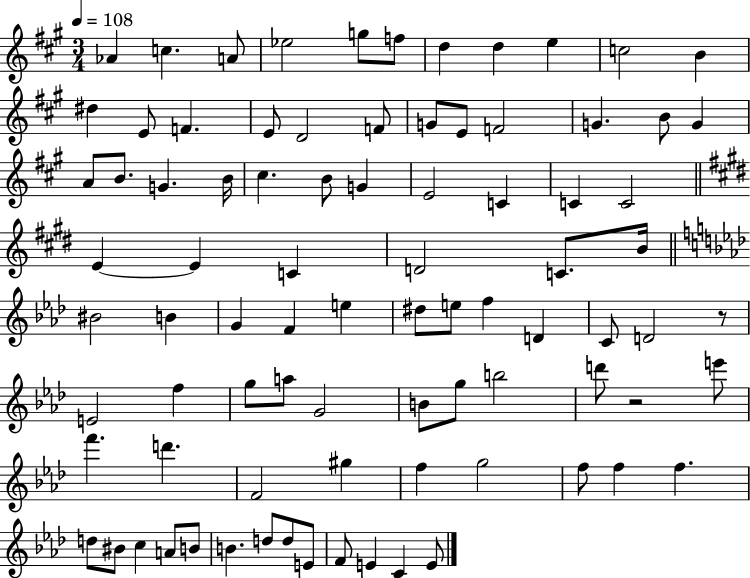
Ab4/q C5/q. A4/e Eb5/h G5/e F5/e D5/q D5/q E5/q C5/h B4/q D#5/q E4/e F4/q. E4/e D4/h F4/e G4/e E4/e F4/h G4/q. B4/e G4/q A4/e B4/e. G4/q. B4/s C#5/q. B4/e G4/q E4/h C4/q C4/q C4/h E4/q E4/q C4/q D4/h C4/e. B4/s B#4/h B4/q G4/q F4/q E5/q D#5/e E5/e F5/q D4/q C4/e D4/h R/e E4/h F5/q G5/e A5/e G4/h B4/e G5/e B5/h D6/e R/h E6/e F6/q. D6/q. F4/h G#5/q F5/q G5/h F5/e F5/q F5/q. D5/e B#4/e C5/q A4/e B4/e B4/q. D5/e D5/e E4/e F4/e E4/q C4/q E4/e